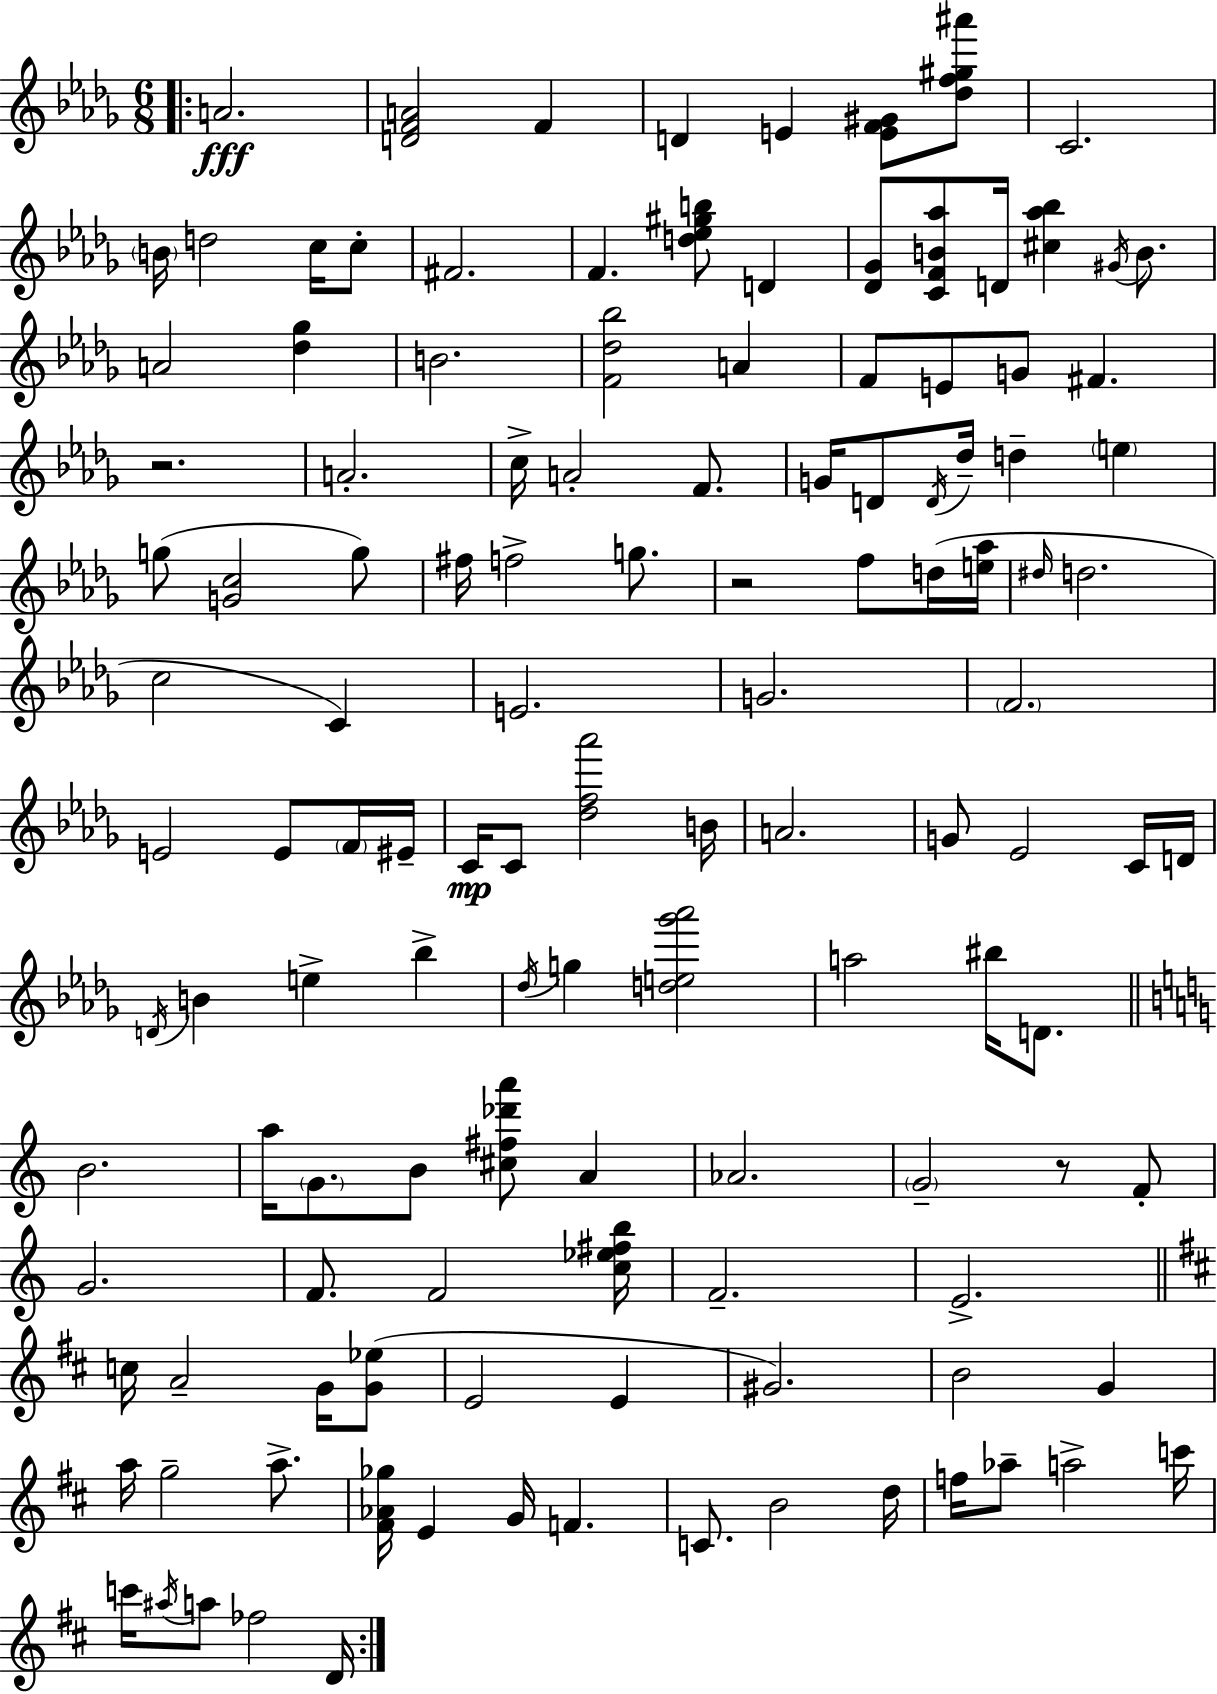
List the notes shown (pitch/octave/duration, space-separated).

A4/h. [D4,F4,A4]/h F4/q D4/q E4/q [E4,F4,G#4]/e [Db5,F5,G#5,A#6]/e C4/h. B4/s D5/h C5/s C5/e F#4/h. F4/q. [D5,Eb5,G#5,B5]/e D4/q [Db4,Gb4]/e [C4,F4,B4,Ab5]/e D4/s [C#5,Ab5,Bb5]/q {G#4/s} B4/e. A4/h [Db5,Gb5]/q B4/h. [F4,Db5,Bb5]/h A4/q F4/e E4/e G4/e F#4/q. R/h. A4/h. C5/s A4/h F4/e. G4/s D4/e {D4/s} Db5/s D5/q E5/q G5/e [G4,C5]/h G5/e F#5/s F5/h G5/e. R/h F5/e D5/s [E5,Ab5]/s {D#5/s} D5/h. C5/h C4/q E4/h. G4/h. F4/h. E4/h E4/e F4/s E#4/s C4/s C4/e [Db5,F5,Ab6]/h B4/s A4/h. G4/e Eb4/h C4/s D4/s {D4/s} B4/q E5/q Bb5/q {Db5/s} G5/q [D5,E5,Gb6,Ab6]/h A5/h B#5/s D4/e. B4/h. A5/s G4/e. B4/e [C#5,F#5,Db6,A6]/e A4/q Ab4/h. G4/h R/e F4/e G4/h. F4/e. F4/h [C5,Eb5,F#5,B5]/s F4/h. E4/h. C5/s A4/h G4/s [G4,Eb5]/e E4/h E4/q G#4/h. B4/h G4/q A5/s G5/h A5/e. [F#4,Ab4,Gb5]/s E4/q G4/s F4/q. C4/e. B4/h D5/s F5/s Ab5/e A5/h C6/s C6/s {A#5/s} A5/e Fb5/h D4/s